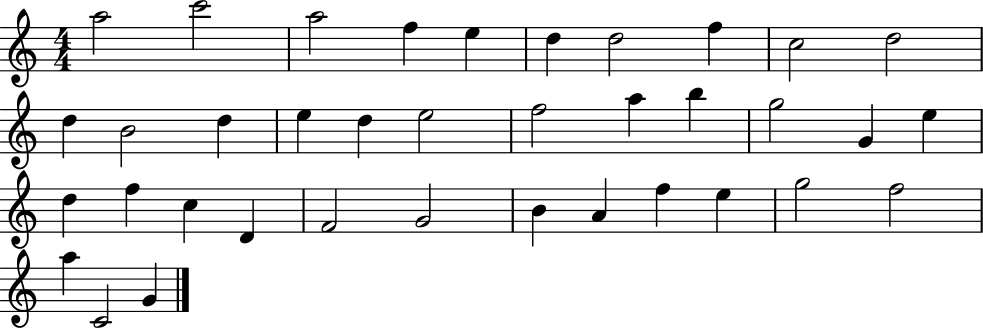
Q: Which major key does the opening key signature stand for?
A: C major